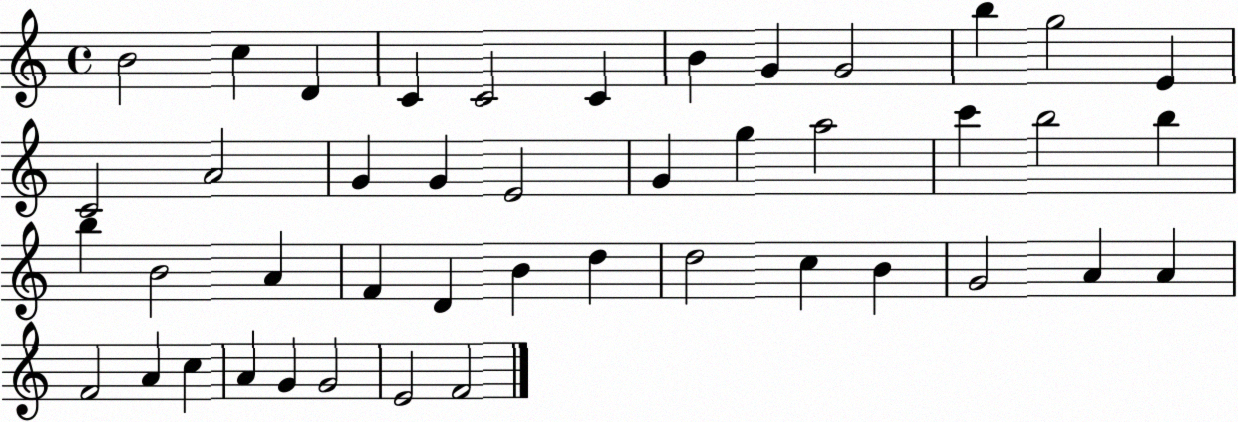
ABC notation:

X:1
T:
M:C
L:1/8
K:C
B4 c2 D2 | C2 C4 C2 | B2 G2 G4 | b2 g4 E2 |
C4 A4 | G2 G2 E4 | G2 g2 a4 | c'2 b4 b2 |
b2 B4 A2 | F2 D2 B2 d2 | d4 c2 B2 | G4 A2 A2 |
F4 A2 c2 | A2 G2 G4 | E4 F4 |]